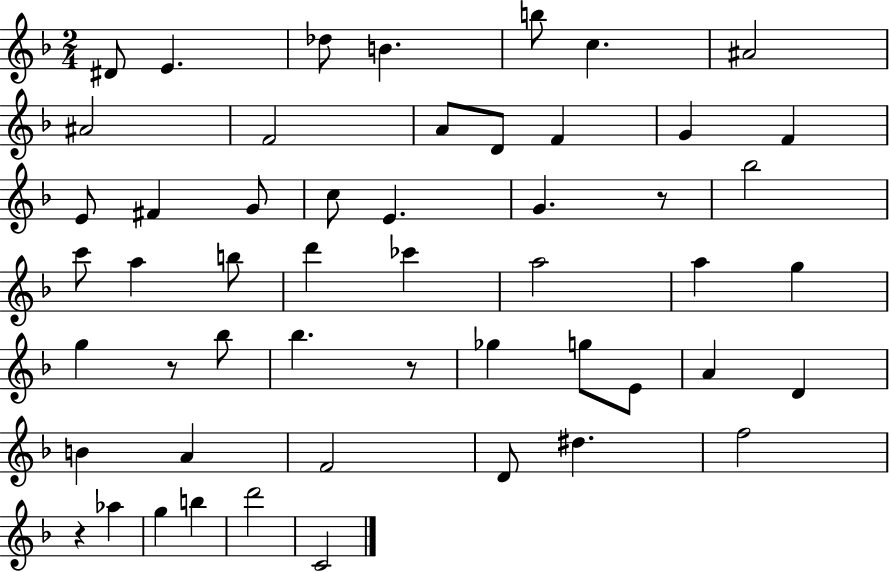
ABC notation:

X:1
T:
M:2/4
L:1/8
K:F
^D E3 | _d =B3 | =b c3 | ^A4 |
^A4 | F4 | A D F2 | G2 F2 |
E ^F2 G | c E3 | G3 z | b4 |
c' a2 =b | d'2 _c'2 | a4 | a2 g2 |
g2 z b | b3 z | _g2 =g E | A2 D2 |
=B2 A2 | F4 | D ^d3 | f4 |
z2 _a2 | g2 =b2 | d'4 | C4 |]